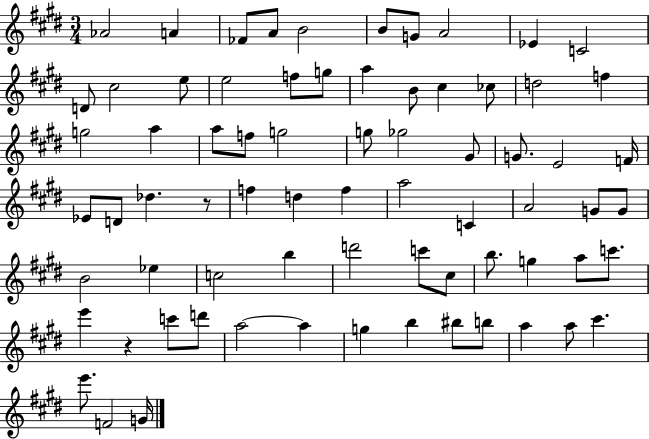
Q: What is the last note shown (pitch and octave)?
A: G4